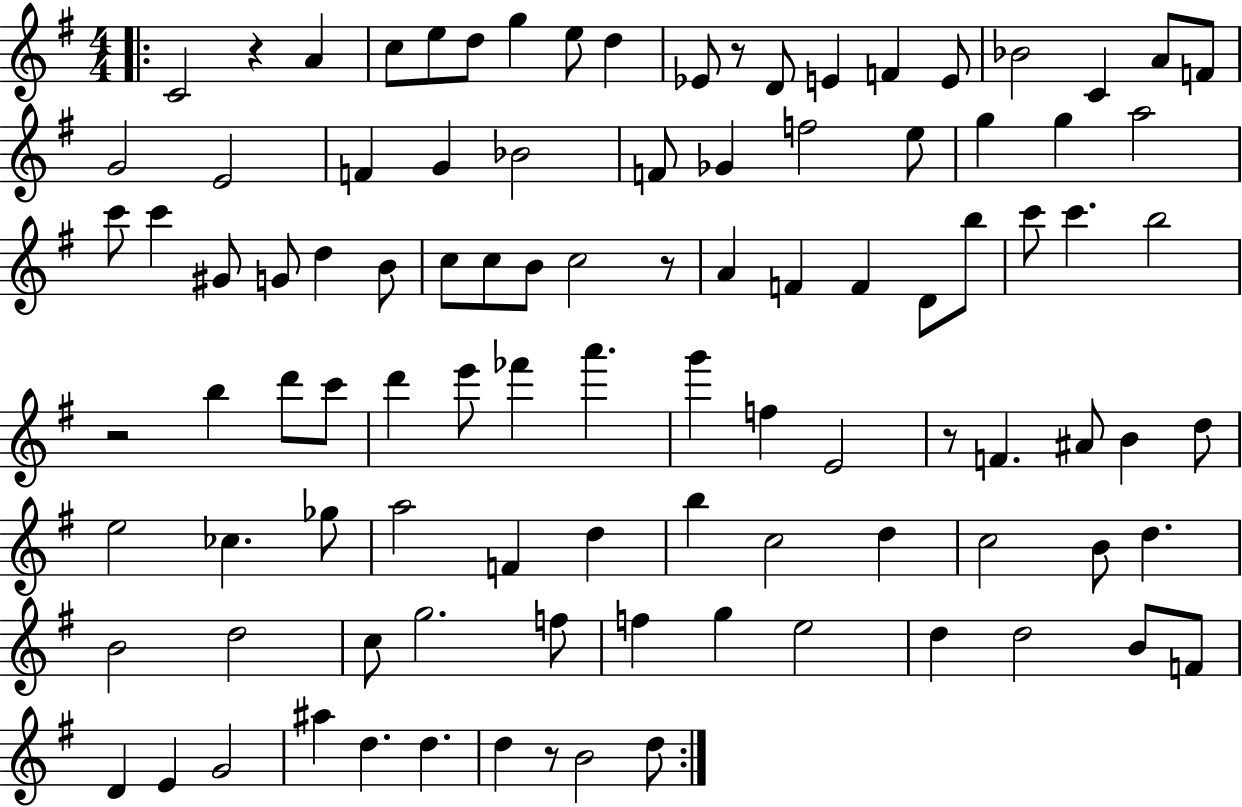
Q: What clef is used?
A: treble